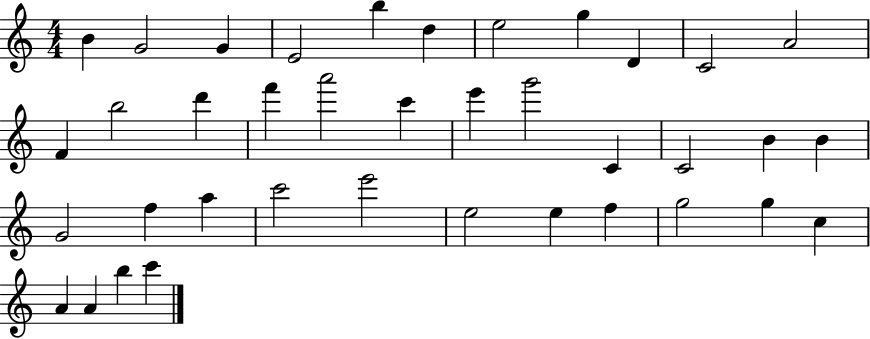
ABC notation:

X:1
T:
M:4/4
L:1/8
K:C
B2 G4 G2 | E4 b2 d2 | e4 g2 D2 | C4 A4 |
F2 b4 d'2 | f'2 a'4 c'2 | e'2 g'4 C2 | C4 B2 B2 |
G4 f2 a2 | c'4 e'4 | e4 e2 f2 | g4 g2 c2 |
A2 A2 b2 c'2 |]